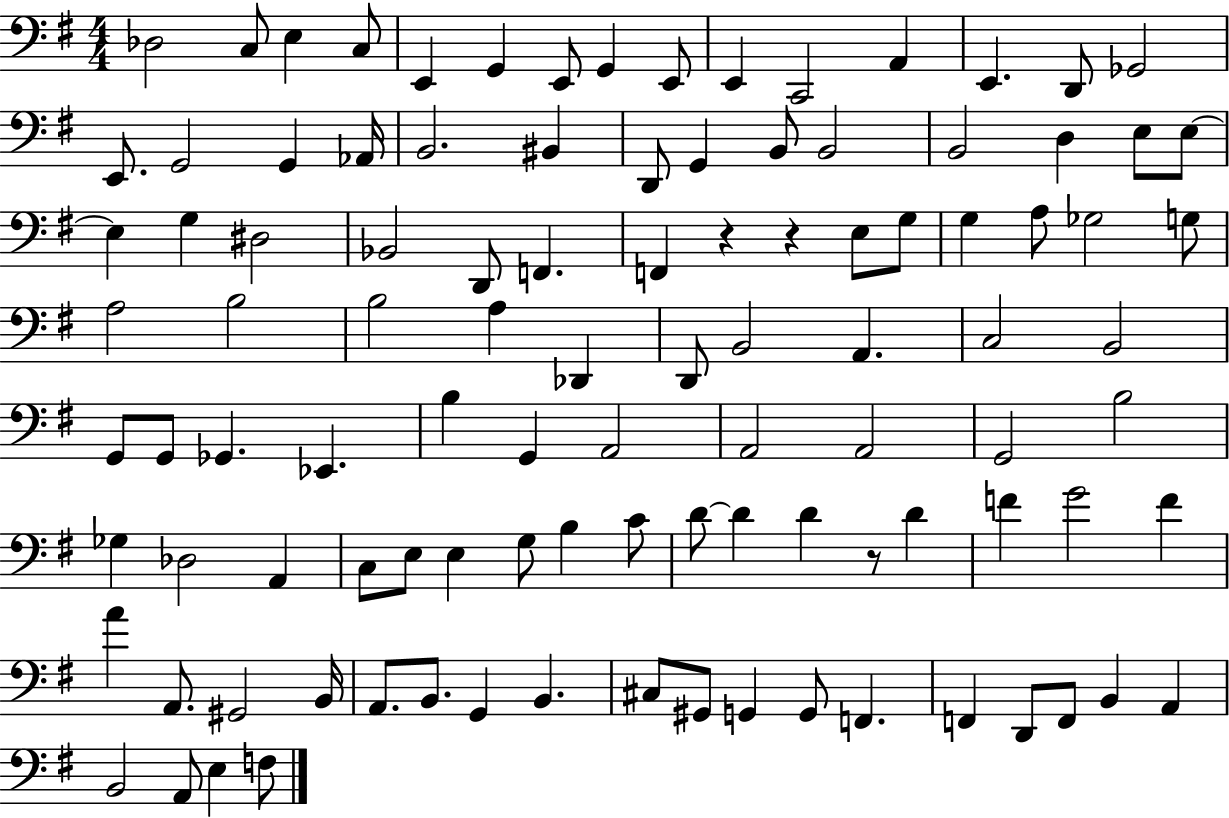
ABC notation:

X:1
T:
M:4/4
L:1/8
K:G clef=bass
_D,4 C, E,2 C, | E,,2 G,,2 E,, G,,2 E,, | E,,2 C,,4 A,,2 | E,,3 D,, _G,,4 |
E,,3/2 G,,4 G,,2 _A,,/2 | B,,6 ^B,,2 | D,, G,,2 B,, B,,4 | B,,4 D,2 E, E,- |
E,2 G,2 ^D,4 | _B,,4 D,, =F,,3 | =F,,2 z2 z2 E, G, | G,2 A, _G,4 =G, |
A,4 B,4 | B,4 A,2 _D,,2 | D,, B,,4 A,,3 | C,4 B,,4 |
G,, G,, _G,,3 _E,,3 | B,2 G,,2 A,,4 | A,,4 A,,4 | G,,4 B,4 |
_G,2 _D,4 A,,2 | C, E, E,2 G, B,2 C | D- D2 D2 z D2 | =F2 G4 =F2 |
A2 A,,3/2 ^G,,4 B,,/2 | A,,3/2 B,,3/2 G,,2 B,,3 | ^C, ^G,, =G,,2 =G,, =F,,3 | =F,,2 D,, =F,, B,,2 A,,2 |
B,,4 A,, E,2 =F, |]